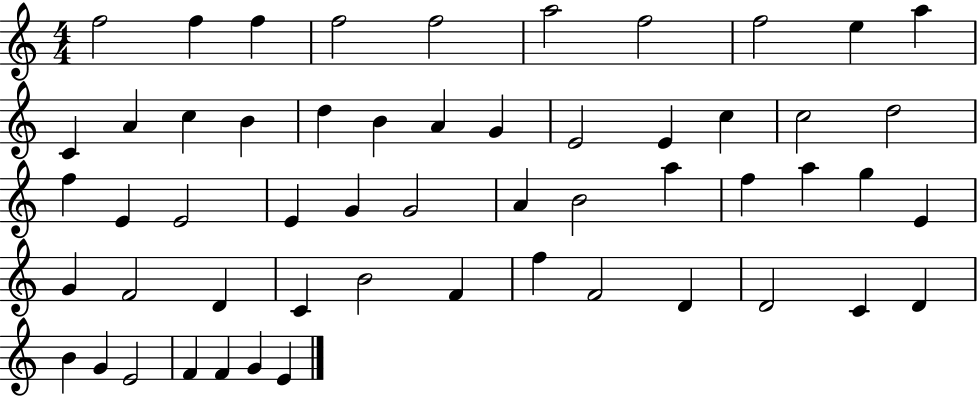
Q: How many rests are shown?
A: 0